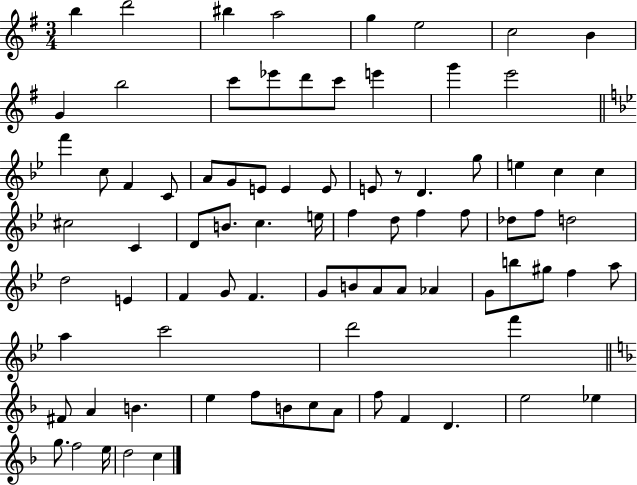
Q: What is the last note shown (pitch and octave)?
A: C5